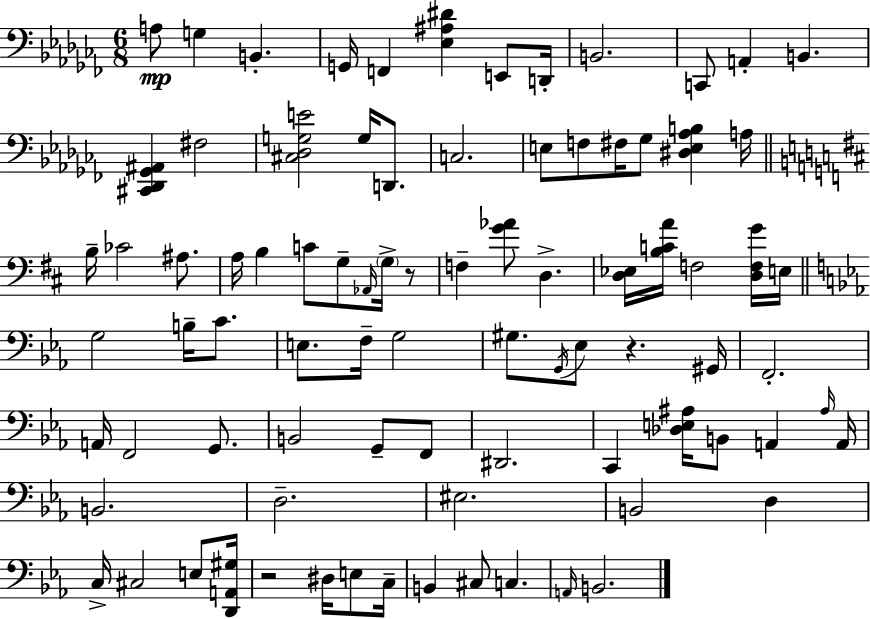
{
  \clef bass
  \numericTimeSignature
  \time 6/8
  \key aes \minor
  a8\mp g4 b,4.-. | g,16 f,4 <ees ais dis'>4 e,8 d,16-. | b,2. | c,8 a,4-. b,4. | \break <cis, des, ges, ais,>4 fis2 | <cis des g e'>2 g16 d,8. | c2. | e8 f8 fis16 ges8 <dis e aes b>4 a16 | \break \bar "||" \break \key d \major b16-- ces'2 ais8. | a16 b4 c'8 g8-- \grace { aes,16 } \parenthesize g16-> r8 | f4-- <g' aes'>8 d4.-> | <d ees>16 <b c' a'>16 f2 <d f g'>16 e16 | \break \bar "||" \break \key c \minor g2 b16-- c'8. | e8. f16-- g2 | gis8. \acciaccatura { g,16 } ees8 r4. gis,16 | f,2.-. | \break a,16 f,2 g,8. | b,2 g,8-- f,8 | dis,2. | c,4 <des e ais>16 b,8 a,4 \grace { ais16 } a,16 | \break b,2. | d2.-- | eis2. | b,2 d4 | \break c16-> cis2 e8 <d, a, gis>16 | r2 dis16 e8 c16-- | b,4 cis8 c4. | \grace { a,16 } b,2. | \break \bar "|."
}